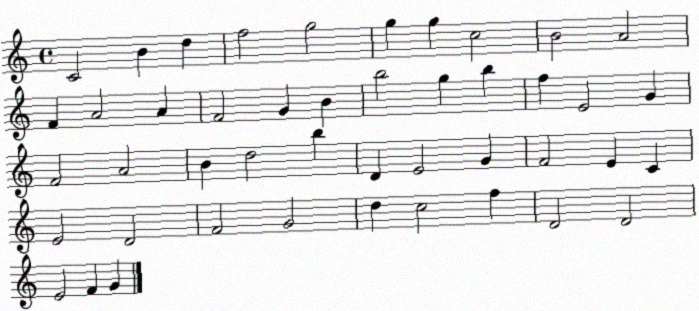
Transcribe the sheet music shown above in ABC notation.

X:1
T:
M:C
L:1/8
K:C
C4 B2 d2 | f4 g4 | g2 g2 c4 | B4 A4 |
F2 A4 A2 | F4 G2 B2 | b4 g2 b2 | f2 E4 G2 |
F4 A4 | B2 d4 b2 | D2 E4 G2 | F4 E2 C2 |
E4 D4 | F4 G4 | d2 c4 f2 | D4 D4 |
E4 F2 G2 |]